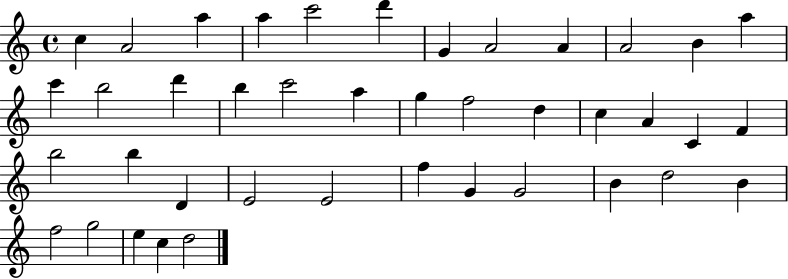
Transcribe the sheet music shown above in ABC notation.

X:1
T:
M:C
L:1/8
K:C
c2 A4 a2 | a2 c'4 d'2 | G2 A4 A2 | A4 B2 a2 |
c'2 b4 d'2 | b2 c'4 a2 | g2 f4 d2 | c2 A2 C2 F2 |
b4 b2 D2 | E4 E4 | f2 G2 G4 | B2 d4 B2 |
f4 g4 | e2 c2 d4 |]